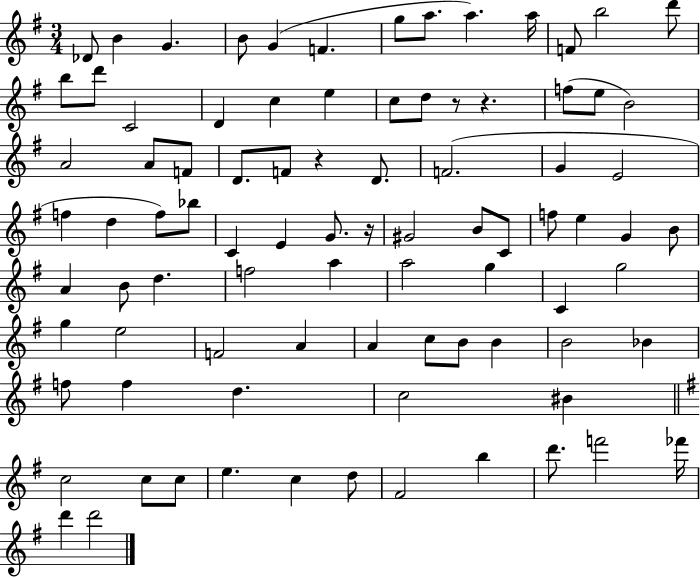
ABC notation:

X:1
T:
M:3/4
L:1/8
K:G
_D B2 G3 | B (G2 =F3 | g a3/2 a3) a/2 | =F b4 d' |
b d' C4 | D2 c2 e2 | c d z z3 | (=f e B4) |
A4 A =F | D3/2 =F z2 D3/2 | (=F6 | G2 E4 |
=f2 d2 =f) _b | C2 E2 G3/2 z/2 | ^G4 B C | =f e2 G2 B |
A2 B d3 | =f4 a2 | a4 g2 | C2 g4 |
g2 e4 | =F4 A2 | A2 c B B2 | B4 _B2 |
=f =f2 d3 | c4 ^B2 ||
K:G
c4 c c | e3 c2 d | F4 b2 | d'3/2 =f'4 _f'/2 |
d'2 d'4 |]